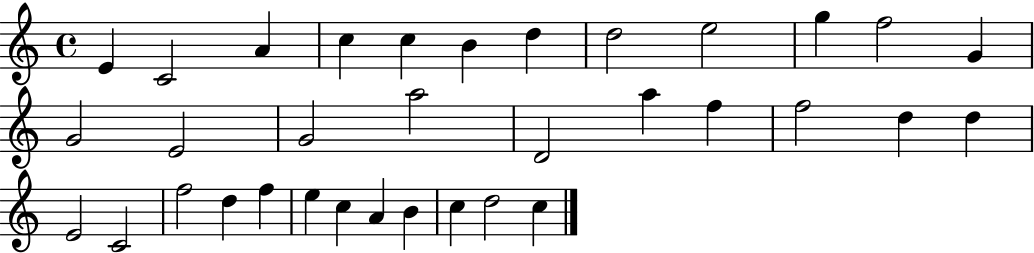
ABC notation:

X:1
T:
M:C
L:1/8
K:C
E2 C4 A2 | c2 c2 B2 d2 | d4 e4 | g2 f4 G2 |
G4 E4 | G4 a4 | D4 a2 f2 | f4 d2 d2 |
E4 C4 | f4 d2 f2 | e2 c2 A2 B2 | c2 d4 c2 |]